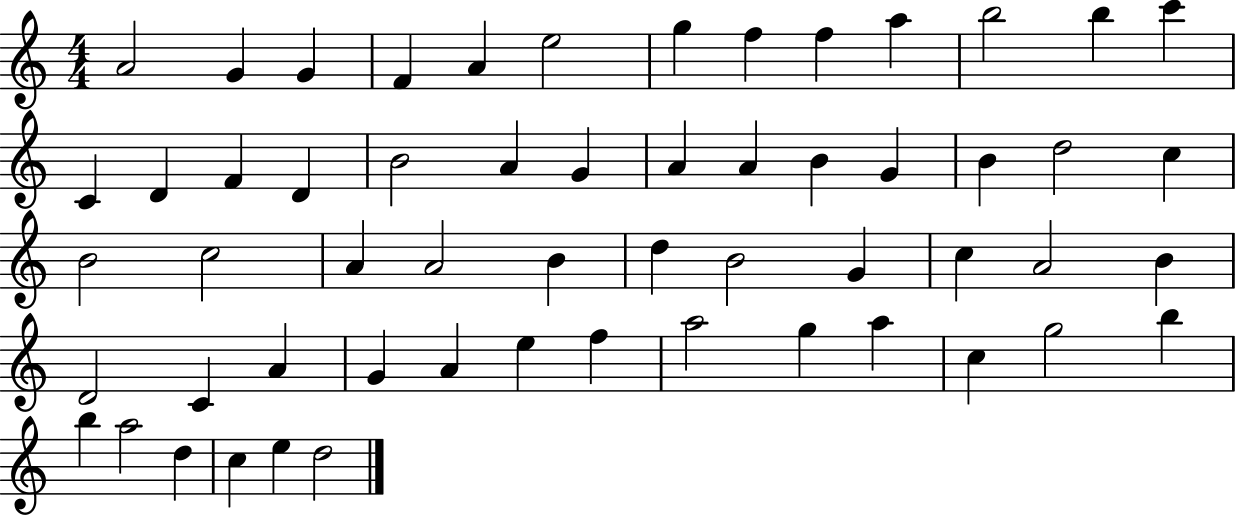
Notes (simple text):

A4/h G4/q G4/q F4/q A4/q E5/h G5/q F5/q F5/q A5/q B5/h B5/q C6/q C4/q D4/q F4/q D4/q B4/h A4/q G4/q A4/q A4/q B4/q G4/q B4/q D5/h C5/q B4/h C5/h A4/q A4/h B4/q D5/q B4/h G4/q C5/q A4/h B4/q D4/h C4/q A4/q G4/q A4/q E5/q F5/q A5/h G5/q A5/q C5/q G5/h B5/q B5/q A5/h D5/q C5/q E5/q D5/h